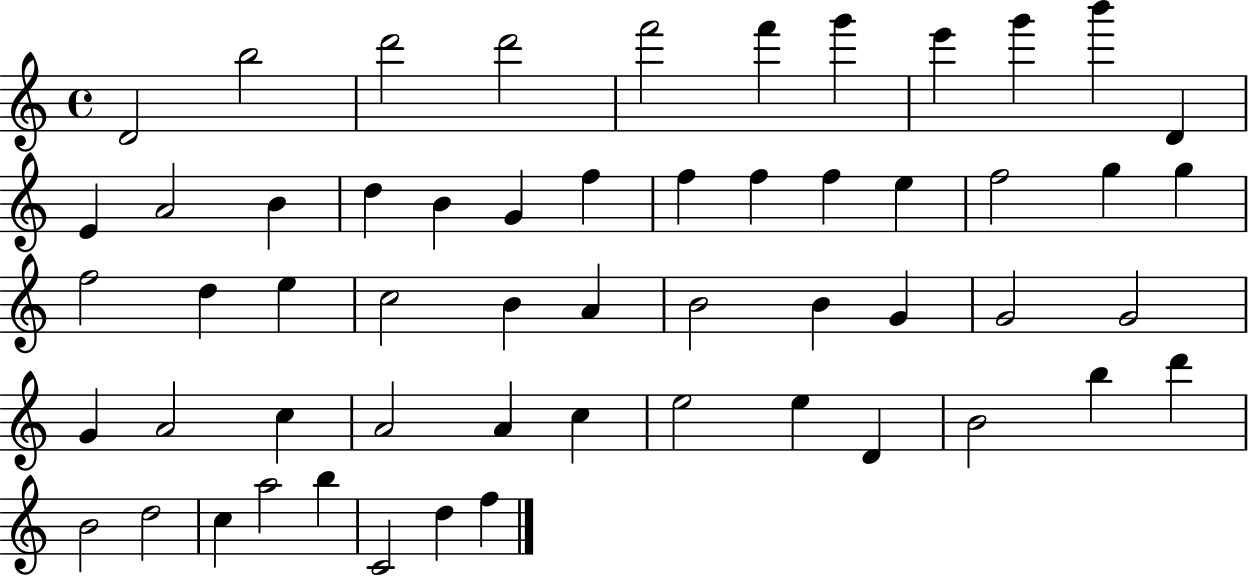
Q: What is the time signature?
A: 4/4